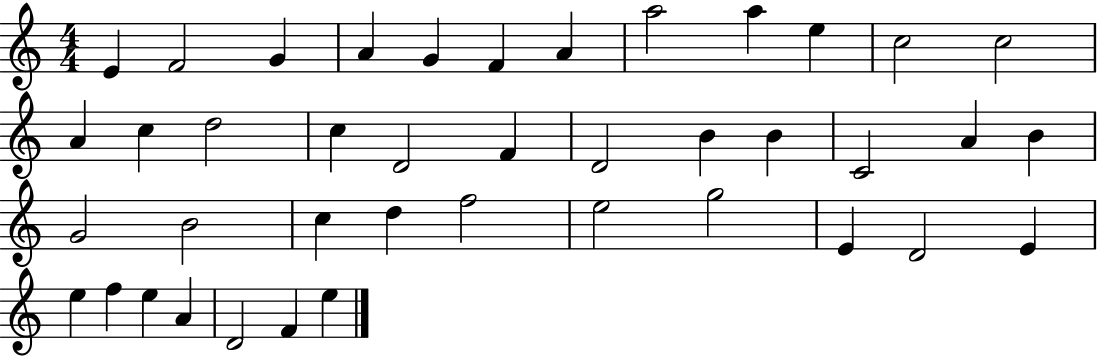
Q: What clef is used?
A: treble